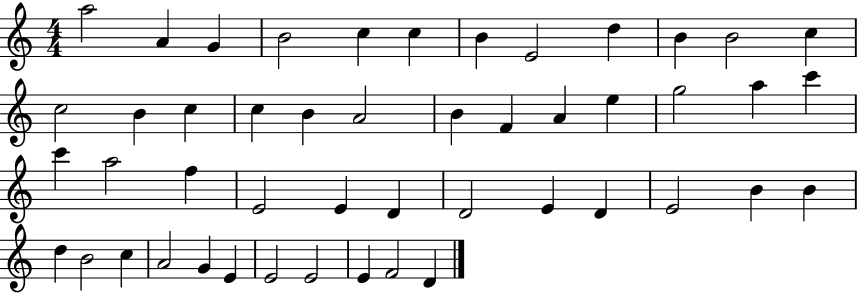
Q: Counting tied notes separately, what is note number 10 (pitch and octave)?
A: B4